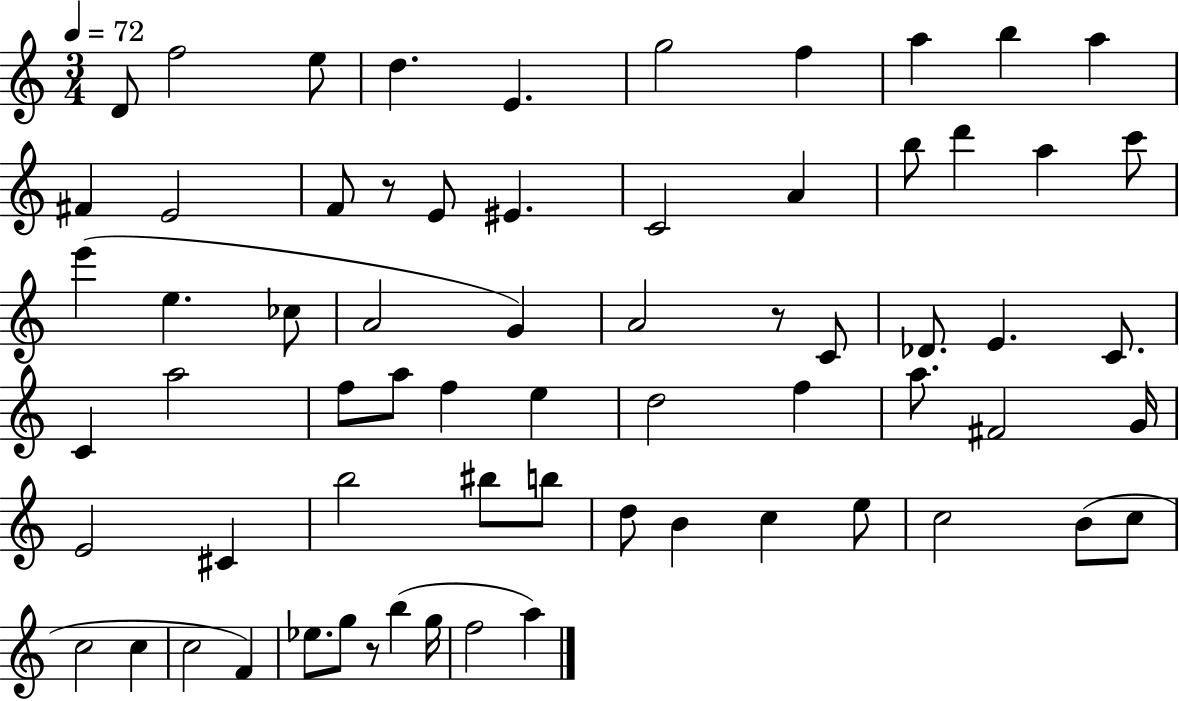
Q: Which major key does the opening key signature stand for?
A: C major